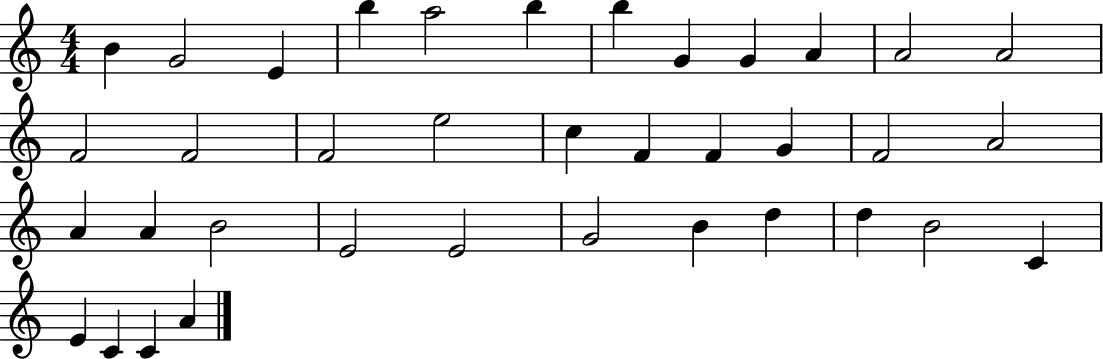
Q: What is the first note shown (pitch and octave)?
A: B4